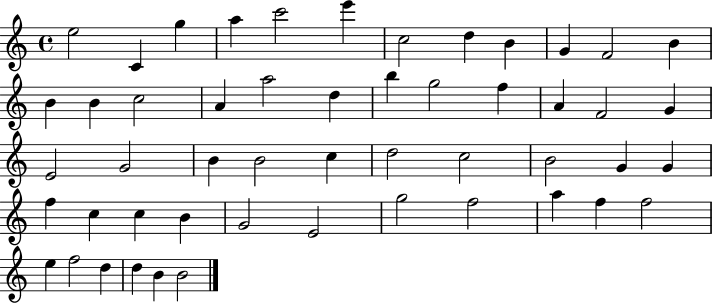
{
  \clef treble
  \time 4/4
  \defaultTimeSignature
  \key c \major
  e''2 c'4 g''4 | a''4 c'''2 e'''4 | c''2 d''4 b'4 | g'4 f'2 b'4 | \break b'4 b'4 c''2 | a'4 a''2 d''4 | b''4 g''2 f''4 | a'4 f'2 g'4 | \break e'2 g'2 | b'4 b'2 c''4 | d''2 c''2 | b'2 g'4 g'4 | \break f''4 c''4 c''4 b'4 | g'2 e'2 | g''2 f''2 | a''4 f''4 f''2 | \break e''4 f''2 d''4 | d''4 b'4 b'2 | \bar "|."
}